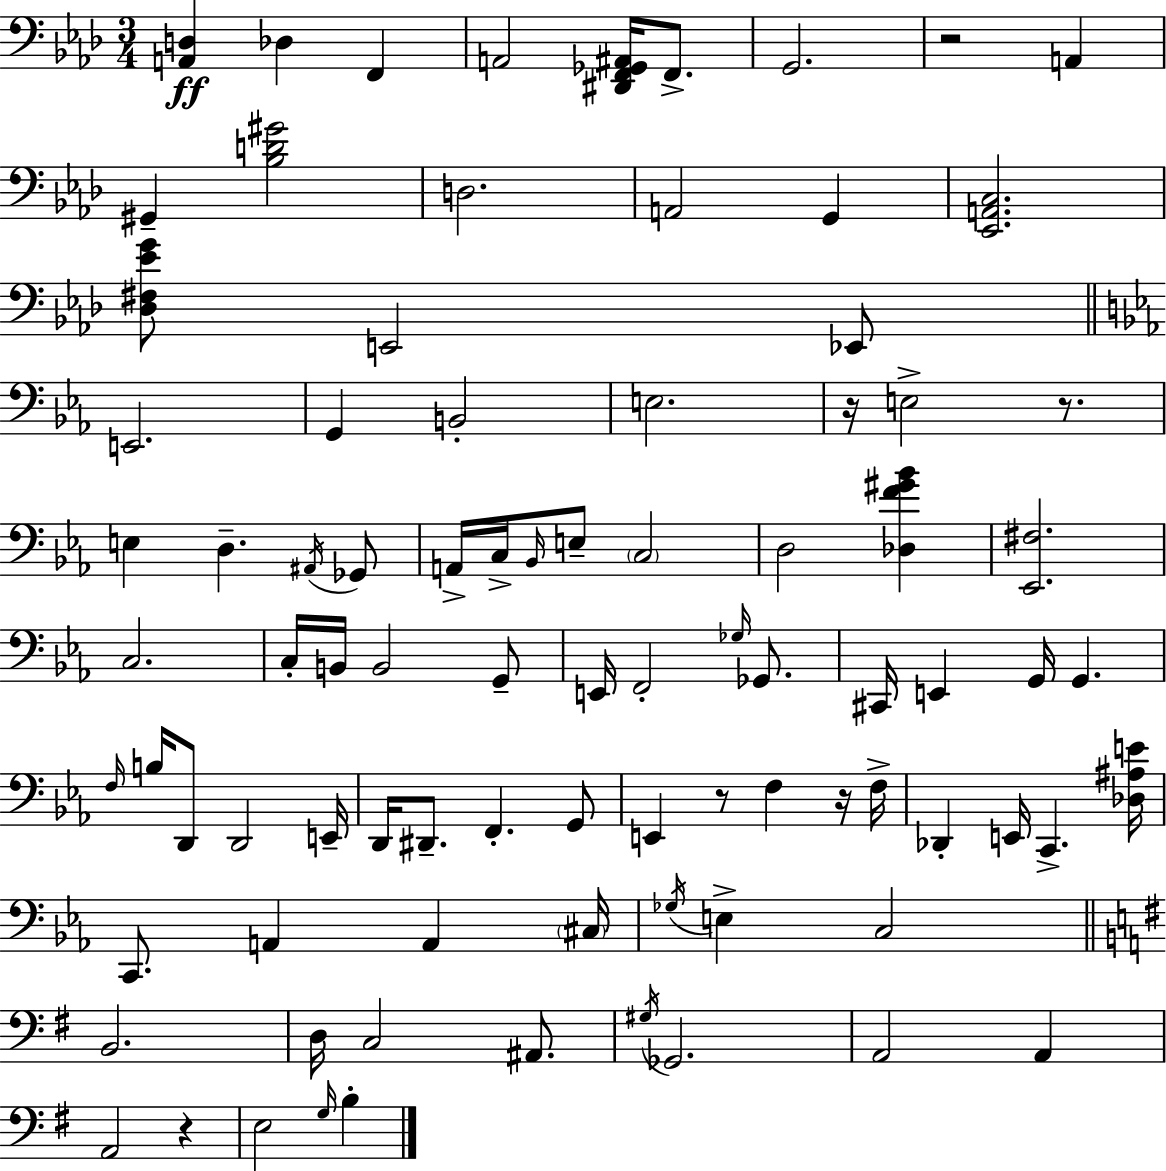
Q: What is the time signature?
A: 3/4